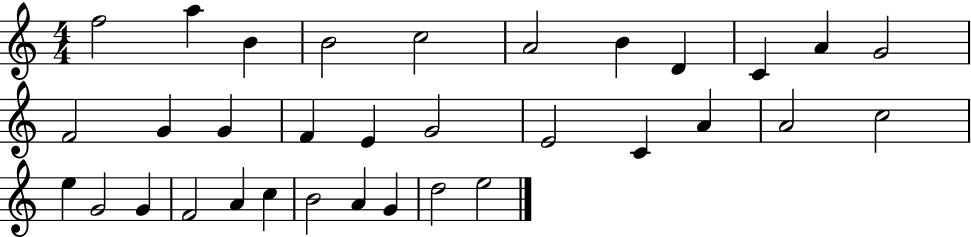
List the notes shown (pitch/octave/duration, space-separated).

F5/h A5/q B4/q B4/h C5/h A4/h B4/q D4/q C4/q A4/q G4/h F4/h G4/q G4/q F4/q E4/q G4/h E4/h C4/q A4/q A4/h C5/h E5/q G4/h G4/q F4/h A4/q C5/q B4/h A4/q G4/q D5/h E5/h